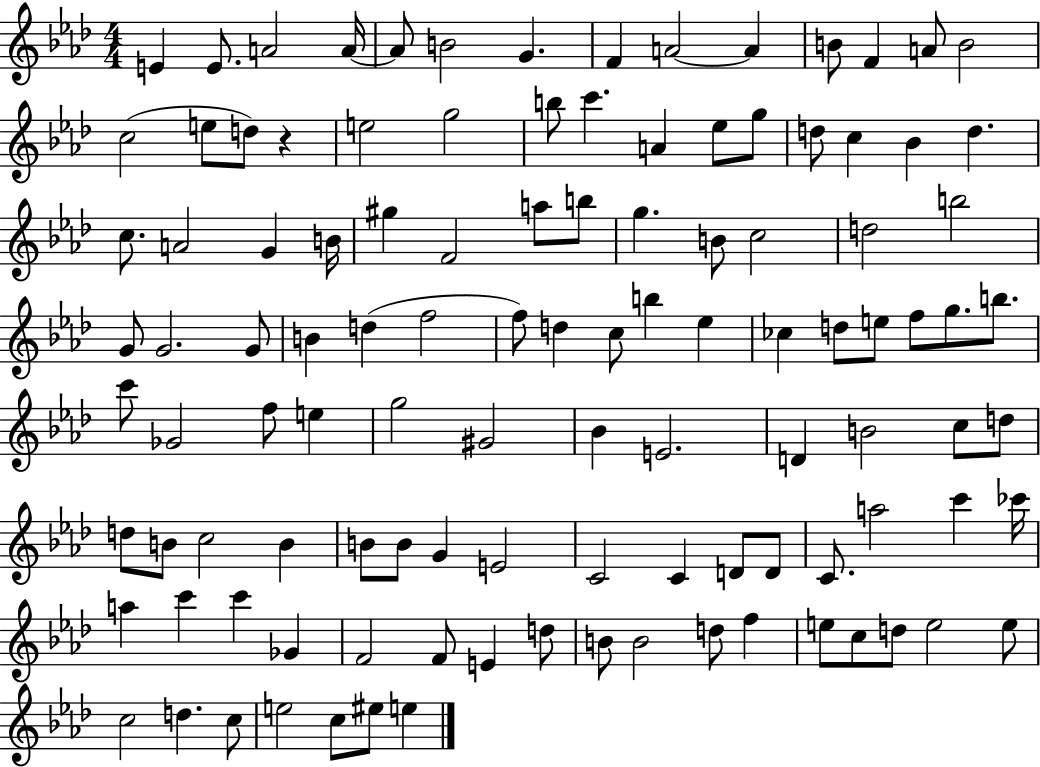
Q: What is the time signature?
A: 4/4